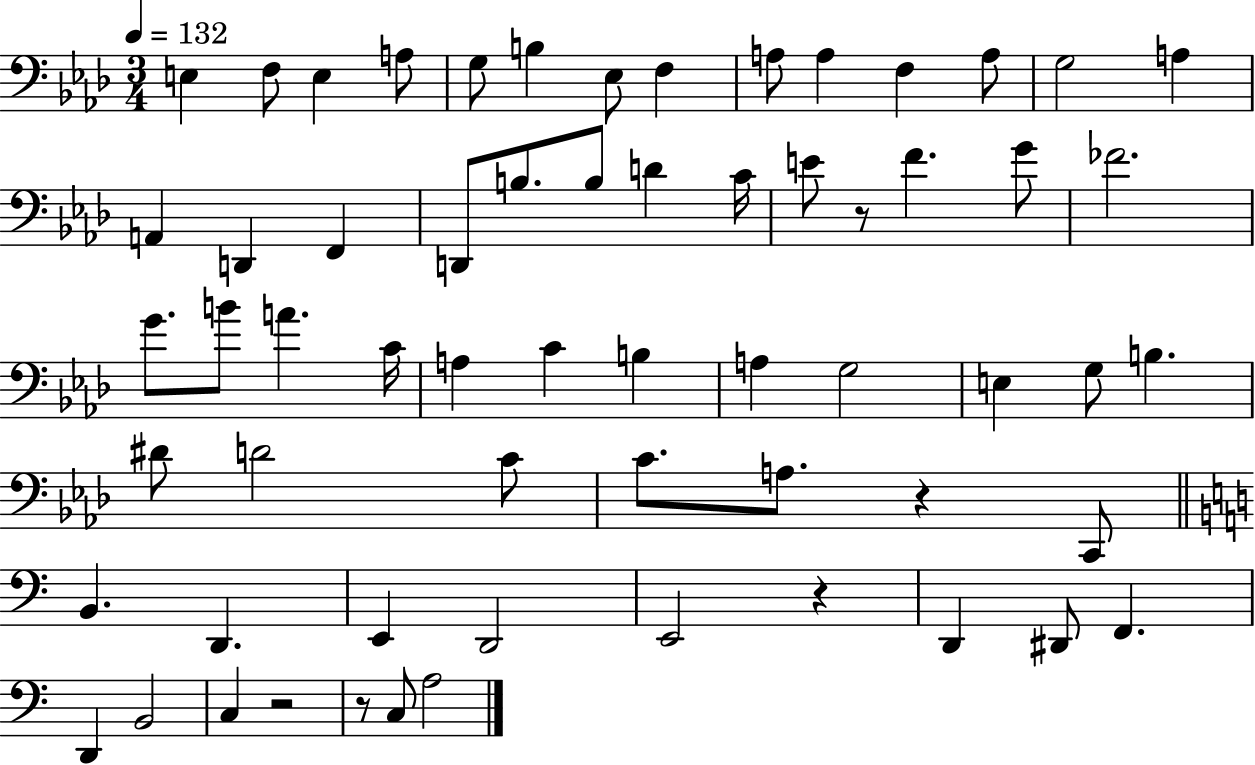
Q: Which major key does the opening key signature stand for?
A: Ab major